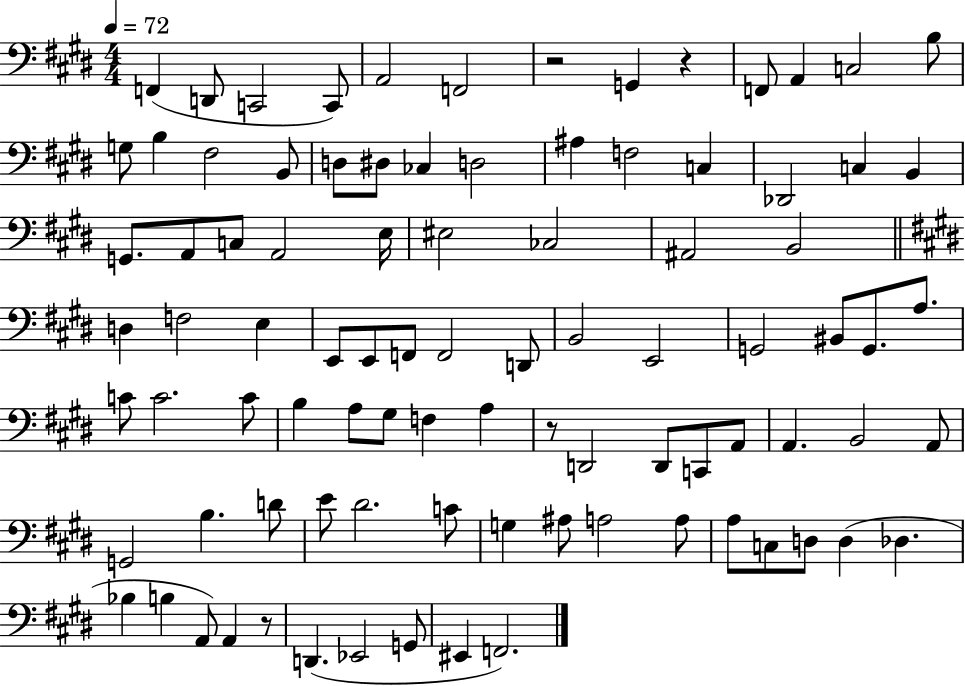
{
  \clef bass
  \numericTimeSignature
  \time 4/4
  \key e \major
  \tempo 4 = 72
  f,4( d,8 c,2 c,8) | a,2 f,2 | r2 g,4 r4 | f,8 a,4 c2 b8 | \break g8 b4 fis2 b,8 | d8 dis8 ces4 d2 | ais4 f2 c4 | des,2 c4 b,4 | \break g,8. a,8 c8 a,2 e16 | eis2 ces2 | ais,2 b,2 | \bar "||" \break \key e \major d4 f2 e4 | e,8 e,8 f,8 f,2 d,8 | b,2 e,2 | g,2 bis,8 g,8. a8. | \break c'8 c'2. c'8 | b4 a8 gis8 f4 a4 | r8 d,2 d,8 c,8 a,8 | a,4. b,2 a,8 | \break g,2 b4. d'8 | e'8 dis'2. c'8 | g4 ais8 a2 a8 | a8 c8 d8 d4( des4. | \break bes4 b4 a,8) a,4 r8 | d,4.( ees,2 g,8 | eis,4 f,2.) | \bar "|."
}